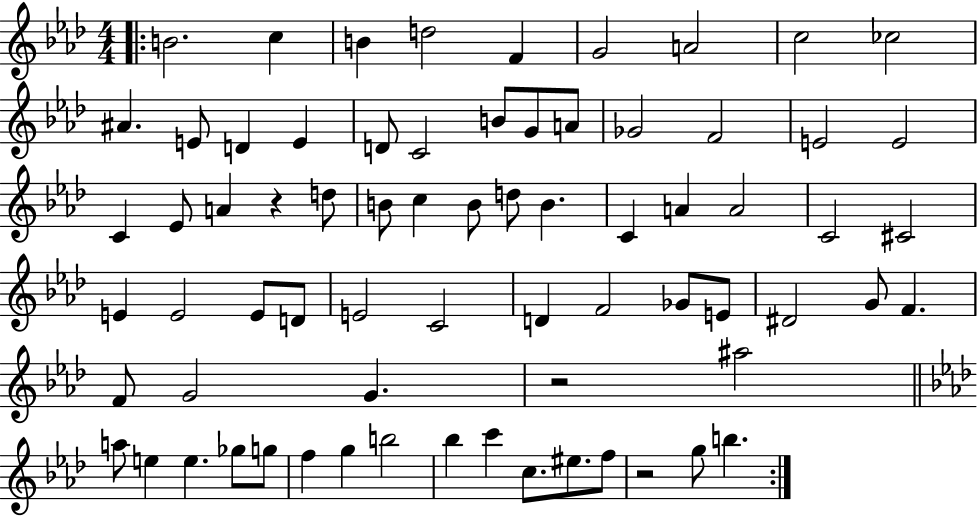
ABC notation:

X:1
T:
M:4/4
L:1/8
K:Ab
|: =B6 c2 | =B2 =d4 F2 | G4 =A4 | c4 _c4 |
^A3 =E =D2 =E2 | =D C4 =B G =A | _G4 F4 | =E4 =E4 |
C2 E =A2 z2 =d | =B c2 =B =d =B3 | C2 =A2 =A4 | C4 ^C4 |
=E2 =E4 =E =D | =E4 C4 | =D2 F4 _G =E | ^D4 G F3 |
F G4 G3 | z4 ^a4 ||
K:Ab
=a =e2 =e3 _g =g | f2 g2 =b4 | b2 c'2 c3/2 ^e3/2 f | z4 g =b3 :|